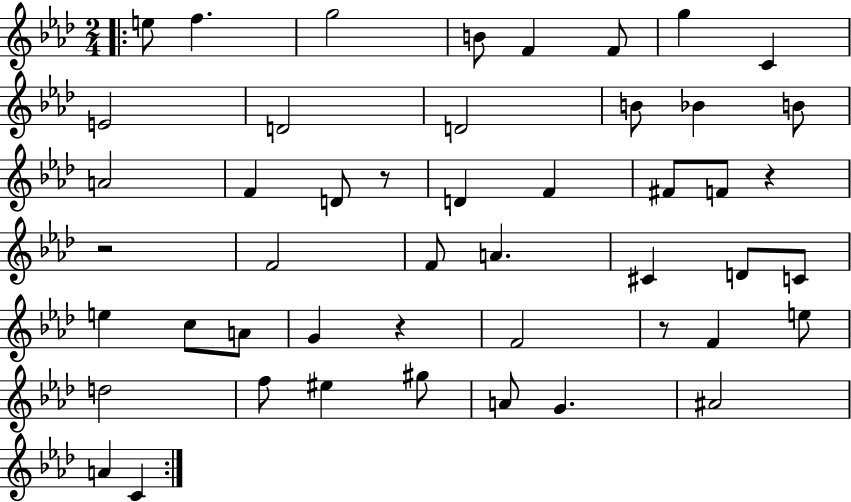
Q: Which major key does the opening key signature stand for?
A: Ab major